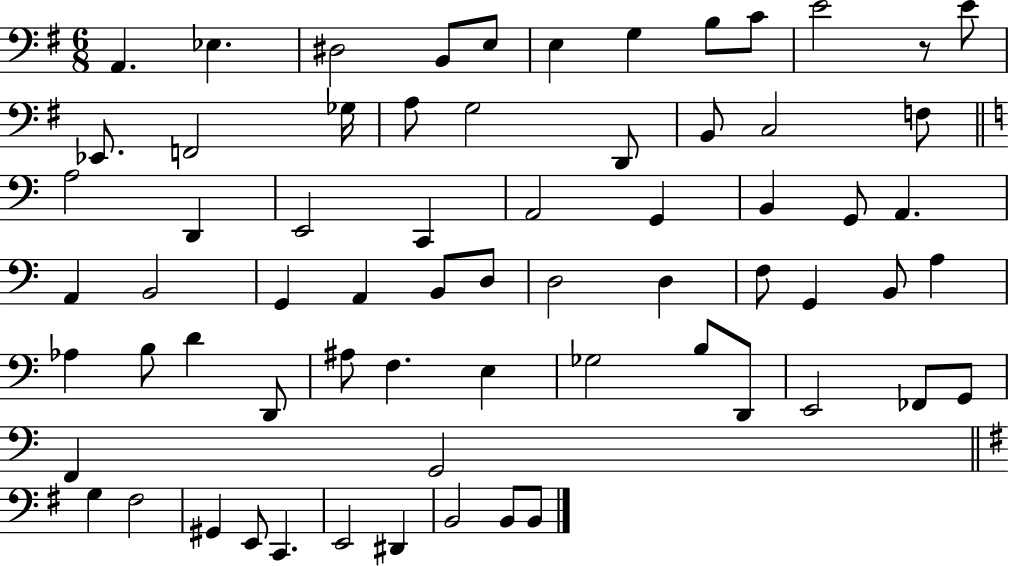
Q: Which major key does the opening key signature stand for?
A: G major